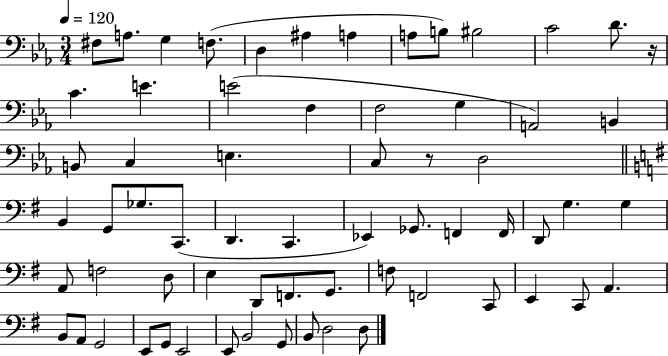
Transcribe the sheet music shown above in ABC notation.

X:1
T:
M:3/4
L:1/8
Q:1/4=120
K:Eb clef=bass
^F, =A,3/2 G,2 (=F,3/2 | D,2 ^A,2 =A,2 | =A, =B,) ^B,4 | C4 D3/2 z/2 |
C3 =E3 | (=E4 F,2 | F,4 G,2 | =A,,4) =B,,2 |
=B,, C,2 =E,3 | C, z D,4 ||
K:G clef=bass
B,,2 G,, _G,3/2 (C,,3/2 | D,,3 C,,3 | _E,,2) _G,,3/2 =F,,2 =F,,/2 | D,, G,3 G,2 |
A,, =F,4 D, | E,2 D,, =F,,3/2 G,,3/2 | =F, =F,,4 C,, | E,,2 C,, A,,3 |
B,, A,, G,,4 | E,, G,, E,,4 | E,, B,,4 G,, | B,, D,4 D, |]